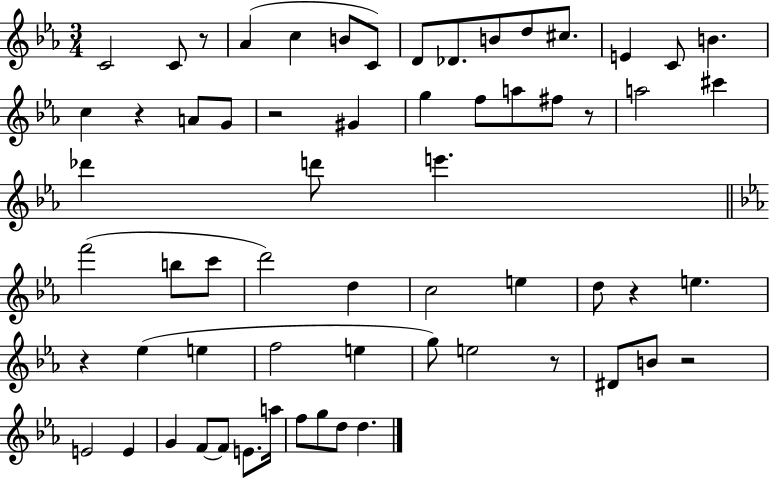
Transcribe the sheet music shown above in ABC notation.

X:1
T:
M:3/4
L:1/8
K:Eb
C4 C z | (A2 c2 =B C) | D _D3/2 =B =d ^c3/2 | =E2 C =B3 |
c2 z2 =A G | z4 ^G2 | g2 f =a ^f z | =a4 ^c'2 |
_d'2 =d' =e'3 ||
K:Eb
(f'4 =b c' | d'4) d2 | c4 =e2 | d z2 =e3 |
z2 (e2 =e2 | f4 =e2 | g) =e4 z | ^D =B z4 |
=E4 =E2 | G2 F- F =E3/2 =a/2 | f g d d3 |]